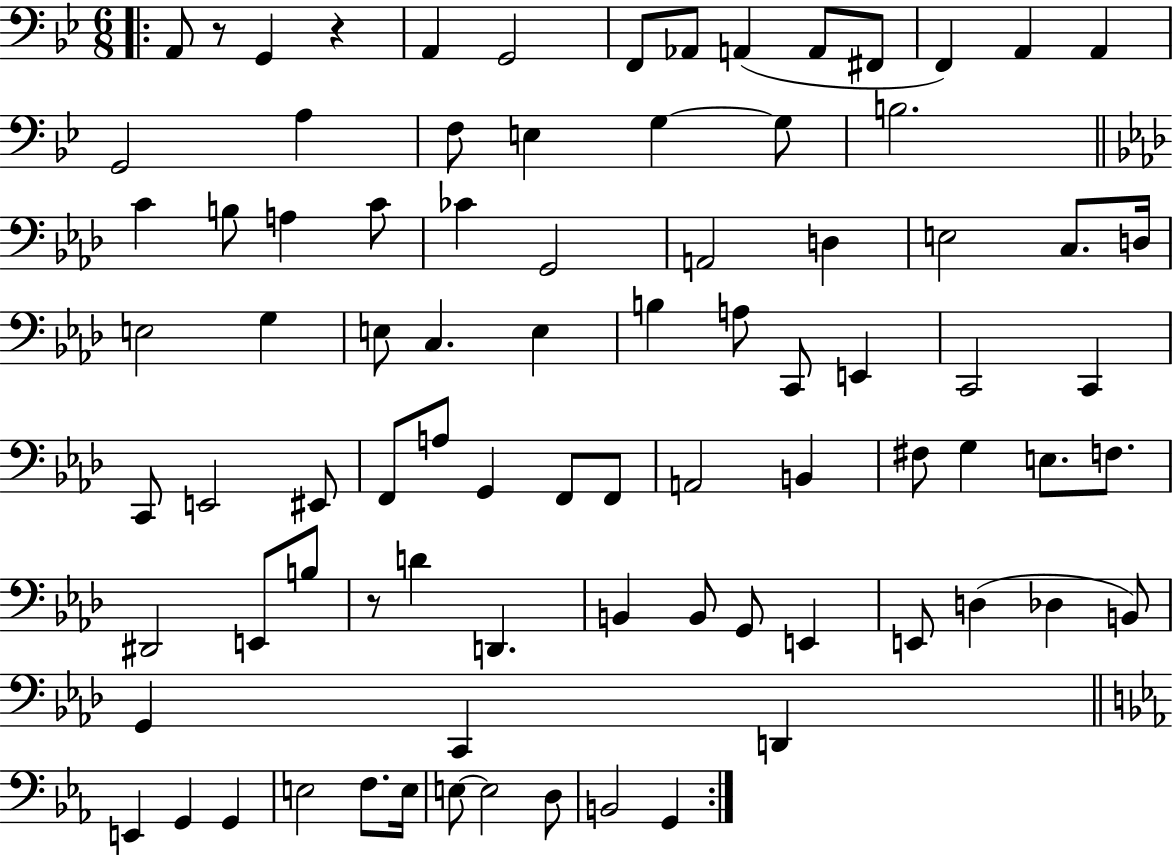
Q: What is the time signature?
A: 6/8